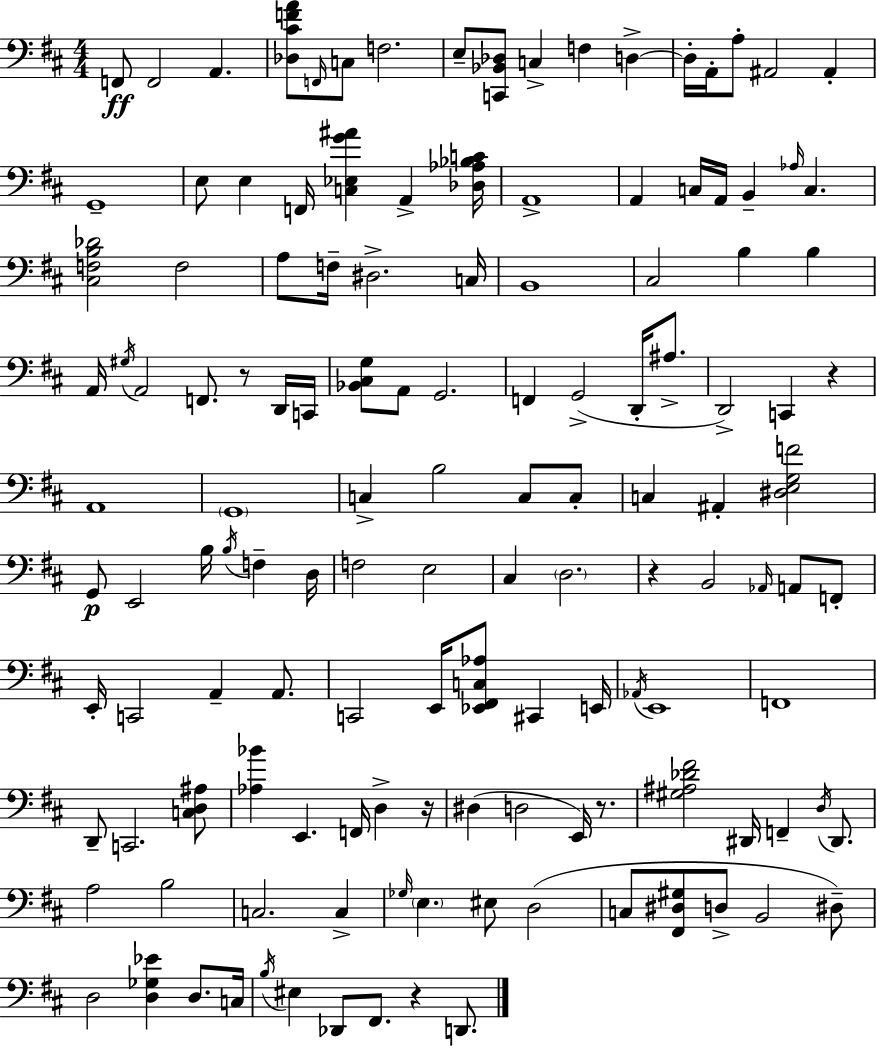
F2/e F2/h A2/q. [Db3,C#4,F4,A4]/e {F2/s} C3/e F3/h. E3/e [C2,Bb2,Db3]/e C3/q F3/q D3/q D3/s A2/s A3/e A#2/h A#2/q G2/w E3/e E3/q F2/s [C3,Eb3,G4,A#4]/q A2/q [Db3,Ab3,Bb3,C4]/s A2/w A2/q C3/s A2/s B2/q {Ab3/s} C3/q. [C#3,F3,B3,Db4]/h F3/h A3/e F3/s D#3/h. C3/s B2/w C#3/h B3/q B3/q A2/s {G#3/s} A2/h F2/e. R/e D2/s C2/s [Bb2,C#3,G3]/e A2/e G2/h. F2/q G2/h D2/s A#3/e. D2/h C2/q R/q A2/w G2/w C3/q B3/h C3/e C3/e C3/q A#2/q [D#3,E3,G3,F4]/h G2/e E2/h B3/s {B3/s} F3/q D3/s F3/h E3/h C#3/q D3/h. R/q B2/h {Ab2/s} A2/e F2/e E2/s C2/h A2/q A2/e. C2/h E2/s [Eb2,F#2,C3,Ab3]/e C#2/q E2/s {Ab2/s} E2/w F2/w D2/e C2/h. [C3,D3,A#3]/e [Ab3,Bb4]/q E2/q. F2/s D3/q R/s D#3/q D3/h E2/s R/e. [G#3,A#3,Db4,F#4]/h D#2/s F2/q {D3/s} D#2/e. A3/h B3/h C3/h. C3/q {Gb3/s} E3/q. E#3/e D3/h C3/e [F#2,D#3,G#3]/e D3/e B2/h D#3/e D3/h [D3,Gb3,Eb4]/q D3/e. C3/s {B3/s} E#3/q Db2/e F#2/e. R/q D2/e.